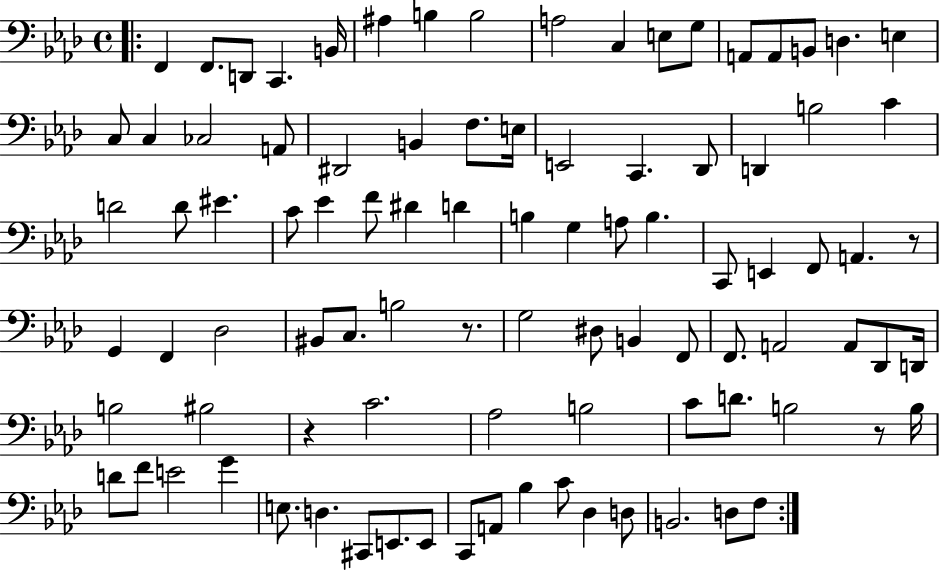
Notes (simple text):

F2/q F2/e. D2/e C2/q. B2/s A#3/q B3/q B3/h A3/h C3/q E3/e G3/e A2/e A2/e B2/e D3/q. E3/q C3/e C3/q Cb3/h A2/e D#2/h B2/q F3/e. E3/s E2/h C2/q. Db2/e D2/q B3/h C4/q D4/h D4/e E#4/q. C4/e Eb4/q F4/e D#4/q D4/q B3/q G3/q A3/e B3/q. C2/e E2/q F2/e A2/q. R/e G2/q F2/q Db3/h B#2/e C3/e. B3/h R/e. G3/h D#3/e B2/q F2/e F2/e. A2/h A2/e Db2/e D2/s B3/h B#3/h R/q C4/h. Ab3/h B3/h C4/e D4/e. B3/h R/e B3/s D4/e F4/e E4/h G4/q E3/e. D3/q. C#2/e E2/e. E2/e C2/e A2/e Bb3/q C4/e Db3/q D3/e B2/h. D3/e F3/e